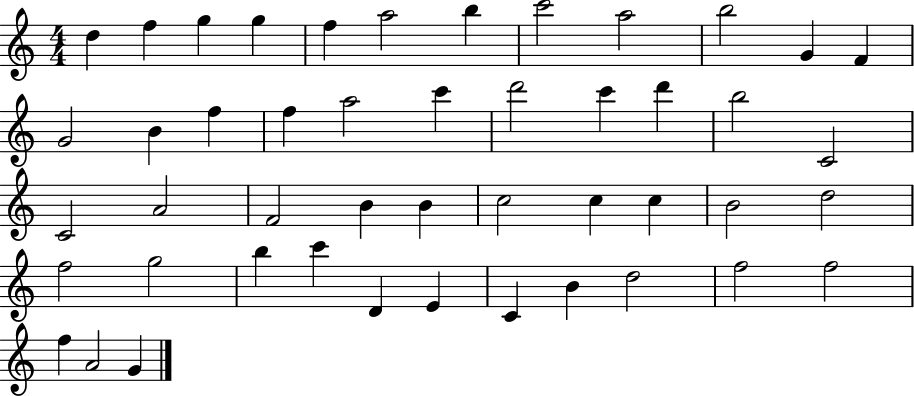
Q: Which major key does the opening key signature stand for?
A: C major